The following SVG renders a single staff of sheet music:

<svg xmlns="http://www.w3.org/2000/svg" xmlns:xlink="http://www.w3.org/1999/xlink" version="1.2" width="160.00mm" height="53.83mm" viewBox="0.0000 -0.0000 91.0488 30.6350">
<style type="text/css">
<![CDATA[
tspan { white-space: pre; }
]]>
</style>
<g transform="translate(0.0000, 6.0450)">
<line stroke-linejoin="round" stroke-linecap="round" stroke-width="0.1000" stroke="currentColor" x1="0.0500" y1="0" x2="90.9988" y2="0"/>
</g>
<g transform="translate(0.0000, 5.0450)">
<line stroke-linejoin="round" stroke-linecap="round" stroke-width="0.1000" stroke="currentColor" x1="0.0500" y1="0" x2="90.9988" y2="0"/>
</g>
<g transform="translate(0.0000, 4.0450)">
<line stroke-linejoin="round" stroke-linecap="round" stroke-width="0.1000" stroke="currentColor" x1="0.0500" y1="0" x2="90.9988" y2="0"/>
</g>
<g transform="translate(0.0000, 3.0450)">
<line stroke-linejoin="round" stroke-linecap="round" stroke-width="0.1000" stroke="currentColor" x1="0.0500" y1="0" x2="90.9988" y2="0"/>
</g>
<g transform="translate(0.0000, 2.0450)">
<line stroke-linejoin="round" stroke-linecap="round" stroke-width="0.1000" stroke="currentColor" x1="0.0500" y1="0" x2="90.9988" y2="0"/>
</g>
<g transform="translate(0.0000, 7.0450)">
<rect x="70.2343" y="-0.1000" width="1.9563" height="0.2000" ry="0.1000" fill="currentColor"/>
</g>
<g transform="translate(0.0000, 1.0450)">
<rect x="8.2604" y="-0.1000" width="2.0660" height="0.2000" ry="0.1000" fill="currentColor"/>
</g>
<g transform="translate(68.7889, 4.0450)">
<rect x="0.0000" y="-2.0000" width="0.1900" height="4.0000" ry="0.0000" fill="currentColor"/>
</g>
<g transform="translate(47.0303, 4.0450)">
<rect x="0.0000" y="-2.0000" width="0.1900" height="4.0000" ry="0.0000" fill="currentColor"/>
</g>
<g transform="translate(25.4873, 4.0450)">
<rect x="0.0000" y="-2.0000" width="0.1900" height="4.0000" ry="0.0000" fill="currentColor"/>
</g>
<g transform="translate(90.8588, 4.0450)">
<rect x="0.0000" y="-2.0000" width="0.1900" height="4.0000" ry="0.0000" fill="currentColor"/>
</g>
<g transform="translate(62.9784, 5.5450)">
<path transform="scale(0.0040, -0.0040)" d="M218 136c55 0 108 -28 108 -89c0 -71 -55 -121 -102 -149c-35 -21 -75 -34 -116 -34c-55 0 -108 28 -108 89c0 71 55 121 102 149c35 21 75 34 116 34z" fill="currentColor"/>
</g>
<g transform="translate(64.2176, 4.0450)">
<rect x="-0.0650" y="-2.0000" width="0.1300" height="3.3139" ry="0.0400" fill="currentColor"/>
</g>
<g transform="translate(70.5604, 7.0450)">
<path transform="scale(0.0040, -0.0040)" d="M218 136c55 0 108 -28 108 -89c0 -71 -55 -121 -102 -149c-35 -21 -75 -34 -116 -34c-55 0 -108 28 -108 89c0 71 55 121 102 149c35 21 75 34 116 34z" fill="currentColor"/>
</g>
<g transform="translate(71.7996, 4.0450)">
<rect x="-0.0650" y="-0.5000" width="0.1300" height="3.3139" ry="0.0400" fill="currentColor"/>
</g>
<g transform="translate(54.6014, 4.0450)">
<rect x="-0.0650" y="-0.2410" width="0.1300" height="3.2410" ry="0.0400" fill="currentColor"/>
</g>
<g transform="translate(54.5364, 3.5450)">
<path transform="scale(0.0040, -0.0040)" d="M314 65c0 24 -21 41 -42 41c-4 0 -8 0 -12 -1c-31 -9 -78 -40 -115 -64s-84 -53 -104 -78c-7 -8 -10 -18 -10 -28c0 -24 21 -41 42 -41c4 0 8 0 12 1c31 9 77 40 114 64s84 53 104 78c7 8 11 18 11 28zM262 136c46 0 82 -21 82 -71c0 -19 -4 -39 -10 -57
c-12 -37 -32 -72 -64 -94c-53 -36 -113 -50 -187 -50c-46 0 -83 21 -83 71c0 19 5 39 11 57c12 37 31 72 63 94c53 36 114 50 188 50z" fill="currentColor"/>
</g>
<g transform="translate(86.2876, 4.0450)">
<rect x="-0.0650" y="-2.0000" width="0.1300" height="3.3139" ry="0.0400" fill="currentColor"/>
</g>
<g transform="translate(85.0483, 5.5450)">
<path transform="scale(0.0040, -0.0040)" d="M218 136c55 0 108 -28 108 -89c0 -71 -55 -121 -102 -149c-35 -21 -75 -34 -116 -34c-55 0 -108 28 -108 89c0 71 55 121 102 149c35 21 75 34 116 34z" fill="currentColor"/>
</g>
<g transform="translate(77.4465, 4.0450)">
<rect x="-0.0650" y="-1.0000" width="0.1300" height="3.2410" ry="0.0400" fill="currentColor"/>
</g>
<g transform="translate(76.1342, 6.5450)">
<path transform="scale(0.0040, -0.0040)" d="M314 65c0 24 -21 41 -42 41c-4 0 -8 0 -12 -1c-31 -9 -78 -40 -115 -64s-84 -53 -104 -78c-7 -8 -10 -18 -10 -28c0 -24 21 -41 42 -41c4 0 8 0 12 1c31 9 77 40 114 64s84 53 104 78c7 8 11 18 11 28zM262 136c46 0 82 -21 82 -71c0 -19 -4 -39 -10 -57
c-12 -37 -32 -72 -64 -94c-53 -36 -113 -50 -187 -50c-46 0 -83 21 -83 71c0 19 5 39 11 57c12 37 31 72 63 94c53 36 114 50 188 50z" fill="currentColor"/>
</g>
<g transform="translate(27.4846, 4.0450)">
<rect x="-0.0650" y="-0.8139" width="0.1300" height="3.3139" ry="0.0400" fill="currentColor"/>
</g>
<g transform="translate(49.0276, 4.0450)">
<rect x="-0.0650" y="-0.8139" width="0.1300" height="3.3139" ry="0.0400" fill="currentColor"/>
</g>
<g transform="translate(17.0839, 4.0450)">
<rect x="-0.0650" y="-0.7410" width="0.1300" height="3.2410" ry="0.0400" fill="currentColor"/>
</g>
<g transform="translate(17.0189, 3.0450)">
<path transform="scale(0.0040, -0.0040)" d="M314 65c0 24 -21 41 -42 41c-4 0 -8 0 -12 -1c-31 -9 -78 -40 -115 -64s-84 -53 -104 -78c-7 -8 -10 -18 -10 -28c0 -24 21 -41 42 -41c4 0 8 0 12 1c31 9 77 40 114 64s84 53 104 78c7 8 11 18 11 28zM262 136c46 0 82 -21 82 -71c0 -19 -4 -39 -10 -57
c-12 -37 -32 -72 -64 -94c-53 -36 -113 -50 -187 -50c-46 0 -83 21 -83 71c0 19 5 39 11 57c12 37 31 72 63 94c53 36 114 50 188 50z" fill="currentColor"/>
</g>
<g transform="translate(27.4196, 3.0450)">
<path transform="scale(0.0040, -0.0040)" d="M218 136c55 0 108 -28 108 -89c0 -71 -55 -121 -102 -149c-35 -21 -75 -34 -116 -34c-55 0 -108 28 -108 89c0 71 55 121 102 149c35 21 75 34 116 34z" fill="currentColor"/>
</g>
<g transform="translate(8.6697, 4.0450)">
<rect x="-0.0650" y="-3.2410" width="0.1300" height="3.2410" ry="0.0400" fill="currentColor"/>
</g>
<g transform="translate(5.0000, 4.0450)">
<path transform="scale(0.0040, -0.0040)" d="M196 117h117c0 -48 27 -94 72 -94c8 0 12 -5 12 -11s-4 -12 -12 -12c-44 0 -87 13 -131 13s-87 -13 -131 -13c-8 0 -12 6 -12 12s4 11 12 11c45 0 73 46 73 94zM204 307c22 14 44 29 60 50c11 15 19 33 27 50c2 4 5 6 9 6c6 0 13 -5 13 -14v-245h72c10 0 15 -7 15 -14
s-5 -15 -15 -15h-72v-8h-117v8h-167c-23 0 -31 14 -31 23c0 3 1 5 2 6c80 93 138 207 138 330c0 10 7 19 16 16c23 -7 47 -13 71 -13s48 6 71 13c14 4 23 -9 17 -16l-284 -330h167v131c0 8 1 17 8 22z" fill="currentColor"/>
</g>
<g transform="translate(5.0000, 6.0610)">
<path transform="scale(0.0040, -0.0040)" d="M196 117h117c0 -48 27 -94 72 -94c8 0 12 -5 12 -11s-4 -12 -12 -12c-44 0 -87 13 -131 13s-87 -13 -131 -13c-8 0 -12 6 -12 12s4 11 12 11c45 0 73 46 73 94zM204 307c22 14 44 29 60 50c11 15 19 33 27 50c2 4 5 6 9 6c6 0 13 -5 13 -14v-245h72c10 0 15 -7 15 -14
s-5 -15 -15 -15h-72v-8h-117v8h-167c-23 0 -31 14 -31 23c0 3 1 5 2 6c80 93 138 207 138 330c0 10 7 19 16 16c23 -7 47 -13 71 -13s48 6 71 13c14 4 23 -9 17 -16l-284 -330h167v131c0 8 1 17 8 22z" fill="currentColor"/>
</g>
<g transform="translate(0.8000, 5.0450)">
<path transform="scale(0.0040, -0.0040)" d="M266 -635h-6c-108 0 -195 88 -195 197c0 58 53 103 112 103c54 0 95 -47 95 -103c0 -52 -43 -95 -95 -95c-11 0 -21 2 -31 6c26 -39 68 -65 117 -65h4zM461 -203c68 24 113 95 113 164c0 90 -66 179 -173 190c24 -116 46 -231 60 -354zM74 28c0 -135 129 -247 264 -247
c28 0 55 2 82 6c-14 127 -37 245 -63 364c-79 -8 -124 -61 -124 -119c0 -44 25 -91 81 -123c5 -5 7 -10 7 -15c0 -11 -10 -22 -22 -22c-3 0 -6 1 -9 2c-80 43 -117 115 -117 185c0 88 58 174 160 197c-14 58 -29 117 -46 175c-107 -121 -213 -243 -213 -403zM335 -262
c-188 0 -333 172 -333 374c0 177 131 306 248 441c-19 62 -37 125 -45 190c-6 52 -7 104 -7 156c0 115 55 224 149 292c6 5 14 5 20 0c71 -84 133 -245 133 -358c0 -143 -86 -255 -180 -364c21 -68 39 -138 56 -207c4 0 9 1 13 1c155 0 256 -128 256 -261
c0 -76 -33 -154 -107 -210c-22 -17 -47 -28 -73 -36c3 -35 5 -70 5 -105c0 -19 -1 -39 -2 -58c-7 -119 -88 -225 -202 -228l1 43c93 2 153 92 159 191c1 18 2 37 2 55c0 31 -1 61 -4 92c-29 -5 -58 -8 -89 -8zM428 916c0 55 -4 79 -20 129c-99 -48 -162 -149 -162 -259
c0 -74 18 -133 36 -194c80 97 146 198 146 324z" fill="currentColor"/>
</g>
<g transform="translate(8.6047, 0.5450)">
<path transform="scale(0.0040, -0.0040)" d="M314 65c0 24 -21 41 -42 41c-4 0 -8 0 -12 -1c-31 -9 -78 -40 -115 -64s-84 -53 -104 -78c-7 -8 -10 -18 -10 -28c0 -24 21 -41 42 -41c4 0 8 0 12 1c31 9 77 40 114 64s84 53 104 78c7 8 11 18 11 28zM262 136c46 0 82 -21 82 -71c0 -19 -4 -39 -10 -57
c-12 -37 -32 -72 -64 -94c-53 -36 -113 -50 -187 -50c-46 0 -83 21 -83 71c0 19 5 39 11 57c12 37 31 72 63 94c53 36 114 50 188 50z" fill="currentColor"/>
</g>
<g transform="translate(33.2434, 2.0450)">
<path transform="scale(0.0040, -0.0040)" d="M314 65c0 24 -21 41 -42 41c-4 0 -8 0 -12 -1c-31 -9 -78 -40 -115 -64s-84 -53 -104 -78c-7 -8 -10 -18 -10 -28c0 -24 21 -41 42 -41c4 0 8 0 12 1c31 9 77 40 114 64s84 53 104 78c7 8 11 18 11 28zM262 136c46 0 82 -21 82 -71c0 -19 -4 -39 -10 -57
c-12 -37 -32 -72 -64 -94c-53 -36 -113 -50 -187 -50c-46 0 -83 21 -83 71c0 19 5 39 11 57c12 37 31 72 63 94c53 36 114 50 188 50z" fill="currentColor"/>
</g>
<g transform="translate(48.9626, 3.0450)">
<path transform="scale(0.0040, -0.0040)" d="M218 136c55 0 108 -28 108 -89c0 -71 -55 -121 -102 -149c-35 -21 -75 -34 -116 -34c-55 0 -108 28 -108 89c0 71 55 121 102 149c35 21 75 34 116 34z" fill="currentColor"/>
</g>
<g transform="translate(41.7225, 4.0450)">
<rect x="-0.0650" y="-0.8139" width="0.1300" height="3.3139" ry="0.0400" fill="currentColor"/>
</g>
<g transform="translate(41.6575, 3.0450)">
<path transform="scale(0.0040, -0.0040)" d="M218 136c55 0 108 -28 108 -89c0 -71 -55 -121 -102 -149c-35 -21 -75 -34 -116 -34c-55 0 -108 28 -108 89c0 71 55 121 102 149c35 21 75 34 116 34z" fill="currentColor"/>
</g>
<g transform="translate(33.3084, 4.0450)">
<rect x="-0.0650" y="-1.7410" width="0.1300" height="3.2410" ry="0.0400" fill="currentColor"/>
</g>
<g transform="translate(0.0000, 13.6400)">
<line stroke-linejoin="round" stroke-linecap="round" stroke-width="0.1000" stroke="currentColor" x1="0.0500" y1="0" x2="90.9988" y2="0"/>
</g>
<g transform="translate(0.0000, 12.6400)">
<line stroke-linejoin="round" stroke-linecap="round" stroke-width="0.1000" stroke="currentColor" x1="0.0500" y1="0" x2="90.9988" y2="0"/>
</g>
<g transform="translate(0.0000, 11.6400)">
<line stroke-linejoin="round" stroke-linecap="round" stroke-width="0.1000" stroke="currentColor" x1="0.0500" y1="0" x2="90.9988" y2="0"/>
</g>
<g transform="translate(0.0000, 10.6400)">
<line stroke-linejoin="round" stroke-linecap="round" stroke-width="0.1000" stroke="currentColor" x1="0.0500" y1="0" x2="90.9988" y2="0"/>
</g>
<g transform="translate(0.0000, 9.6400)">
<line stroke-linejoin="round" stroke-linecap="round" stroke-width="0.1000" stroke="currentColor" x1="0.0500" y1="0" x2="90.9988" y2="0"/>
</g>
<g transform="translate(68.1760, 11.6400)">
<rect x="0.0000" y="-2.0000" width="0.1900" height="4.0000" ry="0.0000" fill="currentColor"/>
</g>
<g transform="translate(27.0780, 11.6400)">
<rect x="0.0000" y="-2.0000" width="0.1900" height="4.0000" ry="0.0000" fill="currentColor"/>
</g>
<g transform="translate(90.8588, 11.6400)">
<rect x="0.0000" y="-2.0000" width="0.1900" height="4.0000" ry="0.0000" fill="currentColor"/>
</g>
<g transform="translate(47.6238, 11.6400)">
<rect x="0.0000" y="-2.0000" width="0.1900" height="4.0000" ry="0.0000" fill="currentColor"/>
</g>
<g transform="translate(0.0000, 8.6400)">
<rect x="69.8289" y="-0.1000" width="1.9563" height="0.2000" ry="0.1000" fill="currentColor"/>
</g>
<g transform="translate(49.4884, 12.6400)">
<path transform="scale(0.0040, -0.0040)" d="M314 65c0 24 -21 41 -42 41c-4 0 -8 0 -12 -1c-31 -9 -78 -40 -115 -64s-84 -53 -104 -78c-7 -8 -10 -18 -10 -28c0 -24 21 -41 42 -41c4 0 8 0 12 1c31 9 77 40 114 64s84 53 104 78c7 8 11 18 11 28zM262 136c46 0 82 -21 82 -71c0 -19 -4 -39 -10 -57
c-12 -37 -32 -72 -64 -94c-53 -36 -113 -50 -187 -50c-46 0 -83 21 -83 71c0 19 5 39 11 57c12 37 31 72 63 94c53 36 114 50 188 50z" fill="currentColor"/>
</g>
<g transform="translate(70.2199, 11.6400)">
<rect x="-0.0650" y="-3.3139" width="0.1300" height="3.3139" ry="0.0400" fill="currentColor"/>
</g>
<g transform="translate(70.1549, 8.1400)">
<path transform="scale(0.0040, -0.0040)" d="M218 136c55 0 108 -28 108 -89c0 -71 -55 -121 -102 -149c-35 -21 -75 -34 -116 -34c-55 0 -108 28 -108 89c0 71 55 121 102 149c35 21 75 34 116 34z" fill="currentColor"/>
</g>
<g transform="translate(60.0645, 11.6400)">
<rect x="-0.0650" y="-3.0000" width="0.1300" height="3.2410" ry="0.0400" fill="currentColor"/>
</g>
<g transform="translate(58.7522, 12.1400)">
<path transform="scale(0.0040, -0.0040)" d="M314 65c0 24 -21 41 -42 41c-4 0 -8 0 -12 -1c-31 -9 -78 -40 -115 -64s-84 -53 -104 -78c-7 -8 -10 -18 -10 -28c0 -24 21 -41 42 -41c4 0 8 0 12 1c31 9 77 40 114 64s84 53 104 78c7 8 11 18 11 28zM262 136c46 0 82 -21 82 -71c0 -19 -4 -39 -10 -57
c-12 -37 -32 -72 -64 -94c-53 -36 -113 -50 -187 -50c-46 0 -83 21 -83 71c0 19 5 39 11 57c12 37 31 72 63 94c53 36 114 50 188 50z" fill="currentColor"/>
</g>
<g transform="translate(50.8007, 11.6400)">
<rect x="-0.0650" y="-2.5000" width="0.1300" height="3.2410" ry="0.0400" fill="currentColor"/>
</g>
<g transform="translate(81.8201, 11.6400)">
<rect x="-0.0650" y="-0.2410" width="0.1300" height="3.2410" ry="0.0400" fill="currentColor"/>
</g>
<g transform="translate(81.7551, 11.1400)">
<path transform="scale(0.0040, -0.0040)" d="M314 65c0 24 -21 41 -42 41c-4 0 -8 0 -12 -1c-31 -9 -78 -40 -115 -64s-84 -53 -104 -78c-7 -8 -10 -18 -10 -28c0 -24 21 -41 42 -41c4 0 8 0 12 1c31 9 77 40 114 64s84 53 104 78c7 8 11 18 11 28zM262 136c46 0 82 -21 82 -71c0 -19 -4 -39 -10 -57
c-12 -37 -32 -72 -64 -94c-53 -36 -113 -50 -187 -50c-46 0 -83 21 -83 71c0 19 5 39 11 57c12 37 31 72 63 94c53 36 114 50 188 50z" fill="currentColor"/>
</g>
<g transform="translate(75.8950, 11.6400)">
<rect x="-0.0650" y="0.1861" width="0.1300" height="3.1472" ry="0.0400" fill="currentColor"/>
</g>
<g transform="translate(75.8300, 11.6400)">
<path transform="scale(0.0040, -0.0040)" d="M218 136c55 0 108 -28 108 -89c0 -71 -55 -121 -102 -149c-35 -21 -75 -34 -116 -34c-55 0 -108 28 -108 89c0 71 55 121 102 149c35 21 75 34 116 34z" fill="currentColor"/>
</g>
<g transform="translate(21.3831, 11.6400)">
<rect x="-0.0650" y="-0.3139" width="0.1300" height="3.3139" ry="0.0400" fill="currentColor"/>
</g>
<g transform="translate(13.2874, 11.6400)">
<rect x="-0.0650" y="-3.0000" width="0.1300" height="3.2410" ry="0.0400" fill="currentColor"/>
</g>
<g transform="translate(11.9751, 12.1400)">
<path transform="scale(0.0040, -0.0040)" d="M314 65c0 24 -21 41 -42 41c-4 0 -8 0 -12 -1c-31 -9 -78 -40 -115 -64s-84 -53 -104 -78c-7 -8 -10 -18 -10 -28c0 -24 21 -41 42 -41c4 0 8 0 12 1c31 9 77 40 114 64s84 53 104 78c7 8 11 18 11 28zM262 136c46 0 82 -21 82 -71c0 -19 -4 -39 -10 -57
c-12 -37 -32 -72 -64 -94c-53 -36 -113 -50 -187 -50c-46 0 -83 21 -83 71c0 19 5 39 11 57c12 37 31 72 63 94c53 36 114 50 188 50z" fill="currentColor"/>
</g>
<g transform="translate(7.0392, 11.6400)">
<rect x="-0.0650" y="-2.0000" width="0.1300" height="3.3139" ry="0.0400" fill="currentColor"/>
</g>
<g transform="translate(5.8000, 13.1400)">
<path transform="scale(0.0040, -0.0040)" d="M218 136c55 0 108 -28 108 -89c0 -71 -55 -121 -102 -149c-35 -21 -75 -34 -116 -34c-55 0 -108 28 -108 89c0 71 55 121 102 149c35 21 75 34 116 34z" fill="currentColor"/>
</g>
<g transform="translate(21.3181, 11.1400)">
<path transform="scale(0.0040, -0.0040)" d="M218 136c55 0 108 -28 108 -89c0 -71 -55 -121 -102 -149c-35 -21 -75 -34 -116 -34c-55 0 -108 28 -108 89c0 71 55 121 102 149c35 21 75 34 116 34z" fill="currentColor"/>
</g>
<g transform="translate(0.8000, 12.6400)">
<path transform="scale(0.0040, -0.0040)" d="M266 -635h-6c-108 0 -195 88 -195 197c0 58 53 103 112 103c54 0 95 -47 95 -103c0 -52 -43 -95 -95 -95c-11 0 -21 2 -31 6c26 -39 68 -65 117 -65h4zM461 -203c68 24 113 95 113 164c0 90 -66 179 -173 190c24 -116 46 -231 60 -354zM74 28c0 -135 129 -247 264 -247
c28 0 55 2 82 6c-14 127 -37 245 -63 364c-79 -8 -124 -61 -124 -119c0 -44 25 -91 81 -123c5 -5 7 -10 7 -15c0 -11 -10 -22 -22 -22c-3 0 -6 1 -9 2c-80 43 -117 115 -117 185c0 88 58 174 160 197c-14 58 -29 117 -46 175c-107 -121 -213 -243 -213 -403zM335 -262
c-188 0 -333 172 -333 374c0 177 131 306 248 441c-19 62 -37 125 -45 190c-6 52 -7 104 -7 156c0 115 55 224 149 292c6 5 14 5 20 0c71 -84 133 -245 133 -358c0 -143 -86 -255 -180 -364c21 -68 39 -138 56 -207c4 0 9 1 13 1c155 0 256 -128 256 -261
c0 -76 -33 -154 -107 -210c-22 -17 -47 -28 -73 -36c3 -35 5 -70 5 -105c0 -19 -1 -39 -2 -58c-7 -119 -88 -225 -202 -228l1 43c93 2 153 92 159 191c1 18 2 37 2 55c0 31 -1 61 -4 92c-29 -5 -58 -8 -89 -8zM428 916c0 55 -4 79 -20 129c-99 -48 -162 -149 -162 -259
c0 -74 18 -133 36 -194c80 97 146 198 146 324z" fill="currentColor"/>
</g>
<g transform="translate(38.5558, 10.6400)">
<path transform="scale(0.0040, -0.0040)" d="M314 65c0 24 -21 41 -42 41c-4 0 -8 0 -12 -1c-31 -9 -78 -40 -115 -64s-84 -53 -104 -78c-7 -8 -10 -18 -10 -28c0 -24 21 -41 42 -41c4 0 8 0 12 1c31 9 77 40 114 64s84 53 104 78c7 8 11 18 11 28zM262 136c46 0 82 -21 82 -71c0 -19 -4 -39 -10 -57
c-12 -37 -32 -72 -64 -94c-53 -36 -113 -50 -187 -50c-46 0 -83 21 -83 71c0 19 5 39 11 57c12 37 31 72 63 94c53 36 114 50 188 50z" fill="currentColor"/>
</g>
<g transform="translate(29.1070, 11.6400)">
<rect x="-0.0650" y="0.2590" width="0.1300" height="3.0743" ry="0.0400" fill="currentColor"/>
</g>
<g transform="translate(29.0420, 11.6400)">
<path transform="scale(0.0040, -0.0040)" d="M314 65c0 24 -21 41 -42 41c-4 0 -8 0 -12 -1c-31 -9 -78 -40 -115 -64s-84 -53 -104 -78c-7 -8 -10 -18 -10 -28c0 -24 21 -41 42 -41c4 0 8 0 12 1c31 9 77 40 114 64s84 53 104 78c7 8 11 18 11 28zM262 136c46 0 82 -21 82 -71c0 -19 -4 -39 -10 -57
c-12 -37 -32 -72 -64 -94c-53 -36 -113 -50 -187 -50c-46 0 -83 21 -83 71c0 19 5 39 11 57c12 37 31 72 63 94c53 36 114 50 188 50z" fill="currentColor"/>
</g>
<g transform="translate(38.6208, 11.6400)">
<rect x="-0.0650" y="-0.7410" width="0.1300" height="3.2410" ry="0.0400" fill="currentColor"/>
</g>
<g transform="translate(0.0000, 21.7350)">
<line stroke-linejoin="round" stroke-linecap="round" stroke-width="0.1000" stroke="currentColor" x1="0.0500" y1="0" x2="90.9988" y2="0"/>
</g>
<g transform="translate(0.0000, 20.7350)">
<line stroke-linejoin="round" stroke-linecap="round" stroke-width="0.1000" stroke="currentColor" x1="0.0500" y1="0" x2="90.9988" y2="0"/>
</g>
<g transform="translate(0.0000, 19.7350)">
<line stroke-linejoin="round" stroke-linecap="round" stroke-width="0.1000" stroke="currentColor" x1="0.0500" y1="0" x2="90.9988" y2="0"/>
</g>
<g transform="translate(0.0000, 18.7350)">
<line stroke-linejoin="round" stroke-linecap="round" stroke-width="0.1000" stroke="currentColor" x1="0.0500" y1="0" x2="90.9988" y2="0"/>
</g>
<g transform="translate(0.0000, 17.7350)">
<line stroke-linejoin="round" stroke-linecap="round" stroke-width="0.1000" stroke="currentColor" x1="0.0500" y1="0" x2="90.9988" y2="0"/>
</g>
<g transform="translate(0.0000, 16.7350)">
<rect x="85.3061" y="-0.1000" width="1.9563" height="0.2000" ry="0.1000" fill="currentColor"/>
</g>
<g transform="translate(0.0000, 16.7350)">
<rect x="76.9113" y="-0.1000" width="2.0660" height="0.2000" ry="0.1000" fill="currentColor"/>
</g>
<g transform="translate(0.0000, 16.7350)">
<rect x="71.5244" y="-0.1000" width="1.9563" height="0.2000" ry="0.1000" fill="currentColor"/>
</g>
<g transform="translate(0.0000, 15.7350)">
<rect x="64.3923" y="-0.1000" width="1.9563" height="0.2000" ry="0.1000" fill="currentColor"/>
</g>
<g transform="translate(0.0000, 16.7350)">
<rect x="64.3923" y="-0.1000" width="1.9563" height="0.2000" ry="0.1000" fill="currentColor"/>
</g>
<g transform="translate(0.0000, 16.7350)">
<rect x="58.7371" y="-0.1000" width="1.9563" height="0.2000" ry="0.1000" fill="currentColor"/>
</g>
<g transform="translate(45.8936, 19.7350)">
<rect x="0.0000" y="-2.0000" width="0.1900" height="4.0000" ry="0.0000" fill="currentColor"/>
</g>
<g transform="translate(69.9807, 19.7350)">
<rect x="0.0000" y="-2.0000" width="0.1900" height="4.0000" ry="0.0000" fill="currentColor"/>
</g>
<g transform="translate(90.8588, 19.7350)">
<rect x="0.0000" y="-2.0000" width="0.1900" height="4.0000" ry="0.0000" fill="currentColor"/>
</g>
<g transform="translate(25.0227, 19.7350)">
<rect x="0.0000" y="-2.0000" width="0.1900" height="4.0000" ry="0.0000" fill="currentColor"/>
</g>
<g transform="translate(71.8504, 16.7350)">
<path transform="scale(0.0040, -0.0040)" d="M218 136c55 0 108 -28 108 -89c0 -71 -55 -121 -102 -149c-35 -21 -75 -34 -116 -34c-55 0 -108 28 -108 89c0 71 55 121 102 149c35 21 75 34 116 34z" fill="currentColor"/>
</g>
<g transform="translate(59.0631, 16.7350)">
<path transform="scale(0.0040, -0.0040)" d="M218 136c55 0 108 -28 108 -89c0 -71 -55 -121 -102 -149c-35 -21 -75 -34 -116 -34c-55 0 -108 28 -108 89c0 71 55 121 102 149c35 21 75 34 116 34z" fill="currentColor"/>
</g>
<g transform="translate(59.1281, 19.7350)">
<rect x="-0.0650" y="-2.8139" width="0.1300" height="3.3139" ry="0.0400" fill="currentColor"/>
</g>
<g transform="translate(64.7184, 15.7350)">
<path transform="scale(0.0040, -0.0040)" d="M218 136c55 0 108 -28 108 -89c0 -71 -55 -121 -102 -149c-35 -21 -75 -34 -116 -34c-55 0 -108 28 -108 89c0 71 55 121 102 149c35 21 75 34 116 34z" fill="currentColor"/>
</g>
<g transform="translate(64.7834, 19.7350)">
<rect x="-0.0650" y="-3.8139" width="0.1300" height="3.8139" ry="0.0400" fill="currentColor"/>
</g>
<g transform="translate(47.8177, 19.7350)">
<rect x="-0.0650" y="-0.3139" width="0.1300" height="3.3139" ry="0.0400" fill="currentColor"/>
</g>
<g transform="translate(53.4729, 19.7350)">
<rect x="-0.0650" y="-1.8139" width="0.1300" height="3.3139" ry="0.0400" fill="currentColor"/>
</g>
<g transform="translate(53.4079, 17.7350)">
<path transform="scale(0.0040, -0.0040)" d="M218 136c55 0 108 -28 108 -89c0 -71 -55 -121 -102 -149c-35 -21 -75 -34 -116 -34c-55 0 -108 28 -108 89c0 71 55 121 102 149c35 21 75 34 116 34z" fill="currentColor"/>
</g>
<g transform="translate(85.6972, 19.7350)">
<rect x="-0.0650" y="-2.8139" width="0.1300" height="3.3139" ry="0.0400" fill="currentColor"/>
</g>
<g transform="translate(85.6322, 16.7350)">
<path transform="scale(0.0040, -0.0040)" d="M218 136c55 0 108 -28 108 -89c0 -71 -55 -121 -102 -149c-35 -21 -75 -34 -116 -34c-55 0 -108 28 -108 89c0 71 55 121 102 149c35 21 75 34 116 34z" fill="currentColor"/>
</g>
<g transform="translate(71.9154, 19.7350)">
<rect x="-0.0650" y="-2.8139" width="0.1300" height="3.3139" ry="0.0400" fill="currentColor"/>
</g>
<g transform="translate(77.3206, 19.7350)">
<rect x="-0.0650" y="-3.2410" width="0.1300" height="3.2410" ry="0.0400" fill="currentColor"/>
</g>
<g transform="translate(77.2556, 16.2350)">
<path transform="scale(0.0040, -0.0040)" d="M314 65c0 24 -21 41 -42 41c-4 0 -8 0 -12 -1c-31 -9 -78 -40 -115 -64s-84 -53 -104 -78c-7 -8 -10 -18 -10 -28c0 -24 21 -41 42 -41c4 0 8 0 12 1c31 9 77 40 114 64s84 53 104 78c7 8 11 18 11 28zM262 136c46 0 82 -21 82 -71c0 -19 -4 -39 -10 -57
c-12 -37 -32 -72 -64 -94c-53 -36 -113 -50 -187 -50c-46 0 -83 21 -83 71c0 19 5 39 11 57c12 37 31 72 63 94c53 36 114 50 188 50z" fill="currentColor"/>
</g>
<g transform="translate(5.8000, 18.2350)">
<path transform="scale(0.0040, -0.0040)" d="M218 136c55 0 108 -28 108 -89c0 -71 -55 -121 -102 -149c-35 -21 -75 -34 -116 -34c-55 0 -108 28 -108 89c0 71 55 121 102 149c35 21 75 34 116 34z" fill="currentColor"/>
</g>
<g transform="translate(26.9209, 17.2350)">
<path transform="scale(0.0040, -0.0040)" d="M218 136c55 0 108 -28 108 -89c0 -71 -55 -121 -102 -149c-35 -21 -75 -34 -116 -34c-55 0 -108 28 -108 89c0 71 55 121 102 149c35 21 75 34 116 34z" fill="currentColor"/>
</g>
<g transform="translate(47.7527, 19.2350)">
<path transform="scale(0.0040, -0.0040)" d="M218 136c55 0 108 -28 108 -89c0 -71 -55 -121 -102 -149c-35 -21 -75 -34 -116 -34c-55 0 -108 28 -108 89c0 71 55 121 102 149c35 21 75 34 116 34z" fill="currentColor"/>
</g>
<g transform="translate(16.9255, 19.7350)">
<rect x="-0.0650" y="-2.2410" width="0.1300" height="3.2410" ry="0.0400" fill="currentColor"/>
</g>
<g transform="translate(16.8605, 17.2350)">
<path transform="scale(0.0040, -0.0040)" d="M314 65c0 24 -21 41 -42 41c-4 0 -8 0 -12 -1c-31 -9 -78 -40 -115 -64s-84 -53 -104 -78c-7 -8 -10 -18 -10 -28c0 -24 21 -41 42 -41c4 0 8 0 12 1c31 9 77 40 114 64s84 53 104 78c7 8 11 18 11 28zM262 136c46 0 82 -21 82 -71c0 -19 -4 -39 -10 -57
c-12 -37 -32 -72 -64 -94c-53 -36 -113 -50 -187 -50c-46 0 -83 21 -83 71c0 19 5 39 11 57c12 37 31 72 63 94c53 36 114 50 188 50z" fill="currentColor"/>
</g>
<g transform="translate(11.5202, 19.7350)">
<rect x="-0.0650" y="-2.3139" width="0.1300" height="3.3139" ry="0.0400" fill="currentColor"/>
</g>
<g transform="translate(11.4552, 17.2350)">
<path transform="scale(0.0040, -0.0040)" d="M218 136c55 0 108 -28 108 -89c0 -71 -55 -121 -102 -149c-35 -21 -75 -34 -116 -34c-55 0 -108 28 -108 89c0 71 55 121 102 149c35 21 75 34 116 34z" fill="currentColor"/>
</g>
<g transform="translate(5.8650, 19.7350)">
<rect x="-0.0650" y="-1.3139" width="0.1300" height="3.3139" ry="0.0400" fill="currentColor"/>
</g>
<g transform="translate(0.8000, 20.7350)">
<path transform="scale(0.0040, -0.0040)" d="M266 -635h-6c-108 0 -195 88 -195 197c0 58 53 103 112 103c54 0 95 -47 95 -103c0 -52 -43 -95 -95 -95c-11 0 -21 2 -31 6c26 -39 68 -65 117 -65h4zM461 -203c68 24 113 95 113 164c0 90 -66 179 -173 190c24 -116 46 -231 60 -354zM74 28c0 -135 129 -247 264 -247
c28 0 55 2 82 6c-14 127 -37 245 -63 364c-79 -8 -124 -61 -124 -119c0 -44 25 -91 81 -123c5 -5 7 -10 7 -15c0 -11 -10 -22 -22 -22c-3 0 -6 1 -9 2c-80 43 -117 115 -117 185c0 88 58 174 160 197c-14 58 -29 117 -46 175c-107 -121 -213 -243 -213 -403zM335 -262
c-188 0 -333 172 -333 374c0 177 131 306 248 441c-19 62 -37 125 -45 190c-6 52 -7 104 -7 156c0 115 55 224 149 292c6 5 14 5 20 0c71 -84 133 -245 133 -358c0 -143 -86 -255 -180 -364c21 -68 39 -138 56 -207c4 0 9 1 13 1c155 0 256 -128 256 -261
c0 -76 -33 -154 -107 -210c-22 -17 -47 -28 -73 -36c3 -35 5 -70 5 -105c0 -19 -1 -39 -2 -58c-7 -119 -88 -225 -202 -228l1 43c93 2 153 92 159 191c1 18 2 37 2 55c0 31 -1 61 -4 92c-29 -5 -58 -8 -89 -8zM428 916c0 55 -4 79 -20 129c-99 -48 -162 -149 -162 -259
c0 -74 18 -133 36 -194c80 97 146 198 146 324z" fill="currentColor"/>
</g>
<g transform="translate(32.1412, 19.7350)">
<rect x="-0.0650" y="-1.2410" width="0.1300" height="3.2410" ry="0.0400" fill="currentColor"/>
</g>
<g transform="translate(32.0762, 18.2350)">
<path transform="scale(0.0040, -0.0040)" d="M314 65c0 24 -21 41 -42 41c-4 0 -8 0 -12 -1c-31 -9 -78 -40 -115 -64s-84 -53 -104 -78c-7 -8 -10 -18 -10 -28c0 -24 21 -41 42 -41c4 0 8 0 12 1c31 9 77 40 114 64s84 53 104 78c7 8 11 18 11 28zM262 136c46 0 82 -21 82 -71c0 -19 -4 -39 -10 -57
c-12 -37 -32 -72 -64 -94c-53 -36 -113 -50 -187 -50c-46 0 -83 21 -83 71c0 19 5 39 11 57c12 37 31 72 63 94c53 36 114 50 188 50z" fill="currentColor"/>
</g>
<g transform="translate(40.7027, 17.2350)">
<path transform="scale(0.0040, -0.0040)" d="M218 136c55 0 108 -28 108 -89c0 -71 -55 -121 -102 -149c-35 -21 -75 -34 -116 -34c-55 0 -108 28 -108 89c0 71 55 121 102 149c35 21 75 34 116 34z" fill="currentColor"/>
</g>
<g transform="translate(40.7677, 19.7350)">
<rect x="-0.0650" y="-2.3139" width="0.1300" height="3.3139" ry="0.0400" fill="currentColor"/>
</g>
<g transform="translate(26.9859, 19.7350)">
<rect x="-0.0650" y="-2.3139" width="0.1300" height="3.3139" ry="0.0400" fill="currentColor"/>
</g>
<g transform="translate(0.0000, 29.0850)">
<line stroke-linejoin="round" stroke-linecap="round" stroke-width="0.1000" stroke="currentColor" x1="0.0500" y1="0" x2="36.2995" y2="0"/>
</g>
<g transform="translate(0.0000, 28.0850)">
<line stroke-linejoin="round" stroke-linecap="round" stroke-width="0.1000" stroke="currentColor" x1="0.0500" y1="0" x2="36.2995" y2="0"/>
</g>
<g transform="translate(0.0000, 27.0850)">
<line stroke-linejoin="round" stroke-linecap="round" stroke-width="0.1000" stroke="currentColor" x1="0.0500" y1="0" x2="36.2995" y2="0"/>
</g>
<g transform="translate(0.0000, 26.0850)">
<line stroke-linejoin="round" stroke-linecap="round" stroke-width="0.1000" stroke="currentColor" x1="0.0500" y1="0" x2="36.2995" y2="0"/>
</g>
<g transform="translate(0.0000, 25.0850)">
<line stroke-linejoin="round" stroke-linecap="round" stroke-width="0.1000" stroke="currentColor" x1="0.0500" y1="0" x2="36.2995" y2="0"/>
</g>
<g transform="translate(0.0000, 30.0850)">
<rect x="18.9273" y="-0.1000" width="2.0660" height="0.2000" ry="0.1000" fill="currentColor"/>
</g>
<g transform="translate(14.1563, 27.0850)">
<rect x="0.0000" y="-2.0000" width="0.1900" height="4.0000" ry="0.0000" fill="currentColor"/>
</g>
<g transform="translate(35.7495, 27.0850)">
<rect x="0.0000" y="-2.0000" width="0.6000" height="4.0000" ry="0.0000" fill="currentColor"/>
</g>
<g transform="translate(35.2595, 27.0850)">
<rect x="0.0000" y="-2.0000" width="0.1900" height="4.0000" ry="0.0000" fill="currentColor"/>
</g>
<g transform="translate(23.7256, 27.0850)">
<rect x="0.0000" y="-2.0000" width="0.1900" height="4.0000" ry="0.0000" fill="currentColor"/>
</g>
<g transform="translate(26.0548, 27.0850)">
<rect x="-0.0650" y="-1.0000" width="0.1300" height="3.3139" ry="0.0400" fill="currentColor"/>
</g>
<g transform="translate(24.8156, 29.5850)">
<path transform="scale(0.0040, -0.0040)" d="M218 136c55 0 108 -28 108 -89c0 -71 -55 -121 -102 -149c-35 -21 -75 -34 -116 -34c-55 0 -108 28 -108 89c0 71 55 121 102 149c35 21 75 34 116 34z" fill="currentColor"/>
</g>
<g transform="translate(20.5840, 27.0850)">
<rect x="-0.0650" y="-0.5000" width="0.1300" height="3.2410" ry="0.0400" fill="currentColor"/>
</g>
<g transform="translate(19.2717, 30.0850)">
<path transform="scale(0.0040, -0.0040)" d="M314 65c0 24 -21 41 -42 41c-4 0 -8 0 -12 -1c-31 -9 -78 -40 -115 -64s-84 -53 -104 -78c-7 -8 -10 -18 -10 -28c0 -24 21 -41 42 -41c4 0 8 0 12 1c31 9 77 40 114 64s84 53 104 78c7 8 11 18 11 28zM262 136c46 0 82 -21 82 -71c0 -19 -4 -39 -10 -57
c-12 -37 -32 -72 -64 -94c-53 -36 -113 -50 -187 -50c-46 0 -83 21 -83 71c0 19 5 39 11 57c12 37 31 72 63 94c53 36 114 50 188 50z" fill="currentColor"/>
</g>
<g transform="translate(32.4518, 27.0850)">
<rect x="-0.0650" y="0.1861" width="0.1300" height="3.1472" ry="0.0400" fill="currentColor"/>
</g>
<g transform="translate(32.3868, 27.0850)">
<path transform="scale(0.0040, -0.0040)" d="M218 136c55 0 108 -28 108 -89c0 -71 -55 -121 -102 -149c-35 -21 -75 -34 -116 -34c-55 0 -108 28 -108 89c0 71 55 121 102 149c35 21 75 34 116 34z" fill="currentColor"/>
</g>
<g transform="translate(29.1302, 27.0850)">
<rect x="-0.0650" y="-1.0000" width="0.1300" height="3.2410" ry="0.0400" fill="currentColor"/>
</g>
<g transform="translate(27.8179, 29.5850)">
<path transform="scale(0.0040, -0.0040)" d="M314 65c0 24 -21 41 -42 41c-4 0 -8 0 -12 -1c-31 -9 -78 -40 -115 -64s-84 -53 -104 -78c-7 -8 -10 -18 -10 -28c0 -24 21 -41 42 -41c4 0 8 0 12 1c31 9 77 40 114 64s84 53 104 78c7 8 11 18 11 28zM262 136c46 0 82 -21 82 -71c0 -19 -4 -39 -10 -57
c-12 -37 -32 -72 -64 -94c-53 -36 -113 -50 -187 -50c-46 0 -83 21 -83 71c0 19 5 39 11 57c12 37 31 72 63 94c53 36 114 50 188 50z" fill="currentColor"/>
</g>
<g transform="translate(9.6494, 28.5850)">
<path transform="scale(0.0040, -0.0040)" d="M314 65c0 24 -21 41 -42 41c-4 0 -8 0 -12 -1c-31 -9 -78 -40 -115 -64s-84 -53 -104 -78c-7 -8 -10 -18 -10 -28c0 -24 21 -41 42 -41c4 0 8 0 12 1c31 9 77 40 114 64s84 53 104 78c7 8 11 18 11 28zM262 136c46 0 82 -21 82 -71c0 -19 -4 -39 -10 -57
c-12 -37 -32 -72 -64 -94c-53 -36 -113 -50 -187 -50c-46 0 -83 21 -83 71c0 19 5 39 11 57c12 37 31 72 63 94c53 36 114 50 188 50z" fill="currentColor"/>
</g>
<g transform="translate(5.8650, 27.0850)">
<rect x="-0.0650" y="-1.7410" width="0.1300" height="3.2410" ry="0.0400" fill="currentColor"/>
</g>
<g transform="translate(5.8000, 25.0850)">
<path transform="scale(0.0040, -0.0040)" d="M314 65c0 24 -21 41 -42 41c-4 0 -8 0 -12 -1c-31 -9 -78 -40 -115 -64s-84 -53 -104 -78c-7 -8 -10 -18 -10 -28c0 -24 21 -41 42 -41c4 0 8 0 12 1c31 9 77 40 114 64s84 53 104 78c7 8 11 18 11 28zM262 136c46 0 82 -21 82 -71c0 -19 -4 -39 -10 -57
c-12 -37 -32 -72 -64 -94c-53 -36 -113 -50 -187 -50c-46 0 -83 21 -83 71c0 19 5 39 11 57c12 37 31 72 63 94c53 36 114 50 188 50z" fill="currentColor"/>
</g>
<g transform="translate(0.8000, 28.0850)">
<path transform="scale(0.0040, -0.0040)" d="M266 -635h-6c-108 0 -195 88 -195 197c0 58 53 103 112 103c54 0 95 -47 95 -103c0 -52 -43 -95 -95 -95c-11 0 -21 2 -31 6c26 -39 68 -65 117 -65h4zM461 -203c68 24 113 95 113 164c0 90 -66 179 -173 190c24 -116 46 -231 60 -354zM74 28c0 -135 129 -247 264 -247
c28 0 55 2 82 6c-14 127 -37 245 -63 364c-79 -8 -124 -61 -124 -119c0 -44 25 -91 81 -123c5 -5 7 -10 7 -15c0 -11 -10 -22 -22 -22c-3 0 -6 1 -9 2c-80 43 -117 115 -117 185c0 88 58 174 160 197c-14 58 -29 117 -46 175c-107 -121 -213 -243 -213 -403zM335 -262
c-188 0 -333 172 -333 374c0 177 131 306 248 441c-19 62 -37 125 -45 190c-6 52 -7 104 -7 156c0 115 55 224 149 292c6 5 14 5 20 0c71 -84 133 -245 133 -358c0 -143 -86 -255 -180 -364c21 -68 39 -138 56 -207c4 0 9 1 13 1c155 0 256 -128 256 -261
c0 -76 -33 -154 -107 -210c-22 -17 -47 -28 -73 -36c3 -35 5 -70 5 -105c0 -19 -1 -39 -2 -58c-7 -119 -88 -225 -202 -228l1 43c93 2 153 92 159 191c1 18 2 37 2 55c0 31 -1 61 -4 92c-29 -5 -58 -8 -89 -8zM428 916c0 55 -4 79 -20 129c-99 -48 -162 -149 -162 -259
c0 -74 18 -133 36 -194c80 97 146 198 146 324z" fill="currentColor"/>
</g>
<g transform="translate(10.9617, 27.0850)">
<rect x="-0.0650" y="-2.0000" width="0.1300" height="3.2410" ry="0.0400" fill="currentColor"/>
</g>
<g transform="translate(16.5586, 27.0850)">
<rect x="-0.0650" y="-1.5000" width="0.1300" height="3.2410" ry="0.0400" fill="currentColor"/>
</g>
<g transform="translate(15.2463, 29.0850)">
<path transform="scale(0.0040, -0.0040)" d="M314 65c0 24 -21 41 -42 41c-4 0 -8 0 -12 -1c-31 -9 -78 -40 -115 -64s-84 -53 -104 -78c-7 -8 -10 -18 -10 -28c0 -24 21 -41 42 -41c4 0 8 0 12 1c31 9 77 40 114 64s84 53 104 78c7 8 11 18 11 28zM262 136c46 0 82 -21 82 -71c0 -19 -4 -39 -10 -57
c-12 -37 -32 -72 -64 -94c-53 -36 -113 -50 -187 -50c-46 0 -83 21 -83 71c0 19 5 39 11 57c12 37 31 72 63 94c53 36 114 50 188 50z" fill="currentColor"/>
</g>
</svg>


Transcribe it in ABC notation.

X:1
T:
M:4/4
L:1/8
K:C
b4 d4 | d2 f4 d2 | d2 c4 F2 | C2 D4 F2 |
F2 A4 c2 | B4 d4 | G4 A4 | b2 B2 c4 |
e2 g2 g4 | g2 e4 g2 | c2 f2 a2 c'2 | a2 b4 a2 |
f4 F4 | E4 C4 | D2 D4 B2 |]